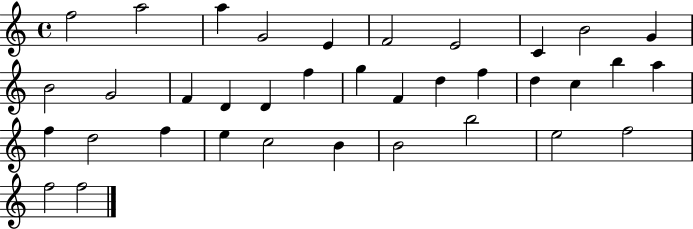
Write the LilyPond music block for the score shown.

{
  \clef treble
  \time 4/4
  \defaultTimeSignature
  \key c \major
  f''2 a''2 | a''4 g'2 e'4 | f'2 e'2 | c'4 b'2 g'4 | \break b'2 g'2 | f'4 d'4 d'4 f''4 | g''4 f'4 d''4 f''4 | d''4 c''4 b''4 a''4 | \break f''4 d''2 f''4 | e''4 c''2 b'4 | b'2 b''2 | e''2 f''2 | \break f''2 f''2 | \bar "|."
}